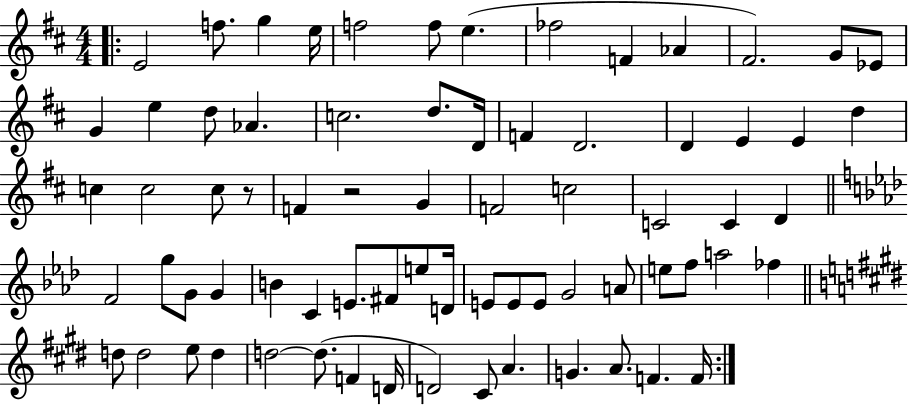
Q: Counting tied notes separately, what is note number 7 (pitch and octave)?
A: E5